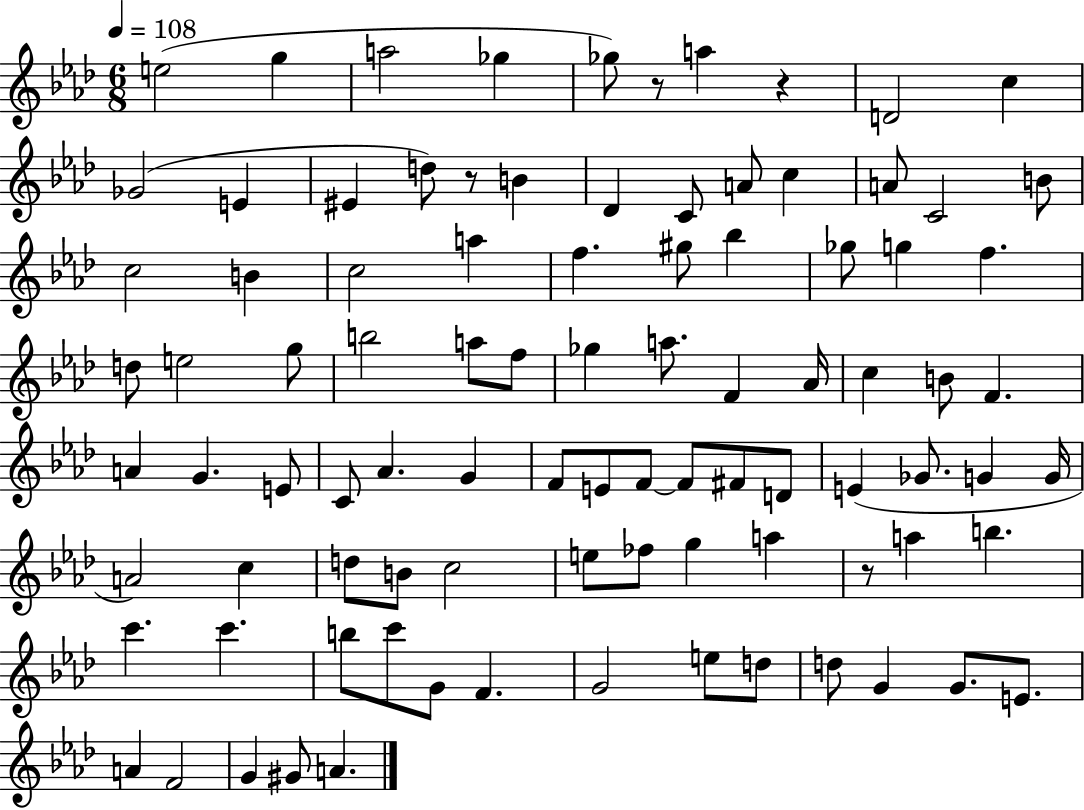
E5/h G5/q A5/h Gb5/q Gb5/e R/e A5/q R/q D4/h C5/q Gb4/h E4/q E#4/q D5/e R/e B4/q Db4/q C4/e A4/e C5/q A4/e C4/h B4/e C5/h B4/q C5/h A5/q F5/q. G#5/e Bb5/q Gb5/e G5/q F5/q. D5/e E5/h G5/e B5/h A5/e F5/e Gb5/q A5/e. F4/q Ab4/s C5/q B4/e F4/q. A4/q G4/q. E4/e C4/e Ab4/q. G4/q F4/e E4/e F4/e F4/e F#4/e D4/e E4/q Gb4/e. G4/q G4/s A4/h C5/q D5/e B4/e C5/h E5/e Fb5/e G5/q A5/q R/e A5/q B5/q. C6/q. C6/q. B5/e C6/e G4/e F4/q. G4/h E5/e D5/e D5/e G4/q G4/e. E4/e. A4/q F4/h G4/q G#4/e A4/q.